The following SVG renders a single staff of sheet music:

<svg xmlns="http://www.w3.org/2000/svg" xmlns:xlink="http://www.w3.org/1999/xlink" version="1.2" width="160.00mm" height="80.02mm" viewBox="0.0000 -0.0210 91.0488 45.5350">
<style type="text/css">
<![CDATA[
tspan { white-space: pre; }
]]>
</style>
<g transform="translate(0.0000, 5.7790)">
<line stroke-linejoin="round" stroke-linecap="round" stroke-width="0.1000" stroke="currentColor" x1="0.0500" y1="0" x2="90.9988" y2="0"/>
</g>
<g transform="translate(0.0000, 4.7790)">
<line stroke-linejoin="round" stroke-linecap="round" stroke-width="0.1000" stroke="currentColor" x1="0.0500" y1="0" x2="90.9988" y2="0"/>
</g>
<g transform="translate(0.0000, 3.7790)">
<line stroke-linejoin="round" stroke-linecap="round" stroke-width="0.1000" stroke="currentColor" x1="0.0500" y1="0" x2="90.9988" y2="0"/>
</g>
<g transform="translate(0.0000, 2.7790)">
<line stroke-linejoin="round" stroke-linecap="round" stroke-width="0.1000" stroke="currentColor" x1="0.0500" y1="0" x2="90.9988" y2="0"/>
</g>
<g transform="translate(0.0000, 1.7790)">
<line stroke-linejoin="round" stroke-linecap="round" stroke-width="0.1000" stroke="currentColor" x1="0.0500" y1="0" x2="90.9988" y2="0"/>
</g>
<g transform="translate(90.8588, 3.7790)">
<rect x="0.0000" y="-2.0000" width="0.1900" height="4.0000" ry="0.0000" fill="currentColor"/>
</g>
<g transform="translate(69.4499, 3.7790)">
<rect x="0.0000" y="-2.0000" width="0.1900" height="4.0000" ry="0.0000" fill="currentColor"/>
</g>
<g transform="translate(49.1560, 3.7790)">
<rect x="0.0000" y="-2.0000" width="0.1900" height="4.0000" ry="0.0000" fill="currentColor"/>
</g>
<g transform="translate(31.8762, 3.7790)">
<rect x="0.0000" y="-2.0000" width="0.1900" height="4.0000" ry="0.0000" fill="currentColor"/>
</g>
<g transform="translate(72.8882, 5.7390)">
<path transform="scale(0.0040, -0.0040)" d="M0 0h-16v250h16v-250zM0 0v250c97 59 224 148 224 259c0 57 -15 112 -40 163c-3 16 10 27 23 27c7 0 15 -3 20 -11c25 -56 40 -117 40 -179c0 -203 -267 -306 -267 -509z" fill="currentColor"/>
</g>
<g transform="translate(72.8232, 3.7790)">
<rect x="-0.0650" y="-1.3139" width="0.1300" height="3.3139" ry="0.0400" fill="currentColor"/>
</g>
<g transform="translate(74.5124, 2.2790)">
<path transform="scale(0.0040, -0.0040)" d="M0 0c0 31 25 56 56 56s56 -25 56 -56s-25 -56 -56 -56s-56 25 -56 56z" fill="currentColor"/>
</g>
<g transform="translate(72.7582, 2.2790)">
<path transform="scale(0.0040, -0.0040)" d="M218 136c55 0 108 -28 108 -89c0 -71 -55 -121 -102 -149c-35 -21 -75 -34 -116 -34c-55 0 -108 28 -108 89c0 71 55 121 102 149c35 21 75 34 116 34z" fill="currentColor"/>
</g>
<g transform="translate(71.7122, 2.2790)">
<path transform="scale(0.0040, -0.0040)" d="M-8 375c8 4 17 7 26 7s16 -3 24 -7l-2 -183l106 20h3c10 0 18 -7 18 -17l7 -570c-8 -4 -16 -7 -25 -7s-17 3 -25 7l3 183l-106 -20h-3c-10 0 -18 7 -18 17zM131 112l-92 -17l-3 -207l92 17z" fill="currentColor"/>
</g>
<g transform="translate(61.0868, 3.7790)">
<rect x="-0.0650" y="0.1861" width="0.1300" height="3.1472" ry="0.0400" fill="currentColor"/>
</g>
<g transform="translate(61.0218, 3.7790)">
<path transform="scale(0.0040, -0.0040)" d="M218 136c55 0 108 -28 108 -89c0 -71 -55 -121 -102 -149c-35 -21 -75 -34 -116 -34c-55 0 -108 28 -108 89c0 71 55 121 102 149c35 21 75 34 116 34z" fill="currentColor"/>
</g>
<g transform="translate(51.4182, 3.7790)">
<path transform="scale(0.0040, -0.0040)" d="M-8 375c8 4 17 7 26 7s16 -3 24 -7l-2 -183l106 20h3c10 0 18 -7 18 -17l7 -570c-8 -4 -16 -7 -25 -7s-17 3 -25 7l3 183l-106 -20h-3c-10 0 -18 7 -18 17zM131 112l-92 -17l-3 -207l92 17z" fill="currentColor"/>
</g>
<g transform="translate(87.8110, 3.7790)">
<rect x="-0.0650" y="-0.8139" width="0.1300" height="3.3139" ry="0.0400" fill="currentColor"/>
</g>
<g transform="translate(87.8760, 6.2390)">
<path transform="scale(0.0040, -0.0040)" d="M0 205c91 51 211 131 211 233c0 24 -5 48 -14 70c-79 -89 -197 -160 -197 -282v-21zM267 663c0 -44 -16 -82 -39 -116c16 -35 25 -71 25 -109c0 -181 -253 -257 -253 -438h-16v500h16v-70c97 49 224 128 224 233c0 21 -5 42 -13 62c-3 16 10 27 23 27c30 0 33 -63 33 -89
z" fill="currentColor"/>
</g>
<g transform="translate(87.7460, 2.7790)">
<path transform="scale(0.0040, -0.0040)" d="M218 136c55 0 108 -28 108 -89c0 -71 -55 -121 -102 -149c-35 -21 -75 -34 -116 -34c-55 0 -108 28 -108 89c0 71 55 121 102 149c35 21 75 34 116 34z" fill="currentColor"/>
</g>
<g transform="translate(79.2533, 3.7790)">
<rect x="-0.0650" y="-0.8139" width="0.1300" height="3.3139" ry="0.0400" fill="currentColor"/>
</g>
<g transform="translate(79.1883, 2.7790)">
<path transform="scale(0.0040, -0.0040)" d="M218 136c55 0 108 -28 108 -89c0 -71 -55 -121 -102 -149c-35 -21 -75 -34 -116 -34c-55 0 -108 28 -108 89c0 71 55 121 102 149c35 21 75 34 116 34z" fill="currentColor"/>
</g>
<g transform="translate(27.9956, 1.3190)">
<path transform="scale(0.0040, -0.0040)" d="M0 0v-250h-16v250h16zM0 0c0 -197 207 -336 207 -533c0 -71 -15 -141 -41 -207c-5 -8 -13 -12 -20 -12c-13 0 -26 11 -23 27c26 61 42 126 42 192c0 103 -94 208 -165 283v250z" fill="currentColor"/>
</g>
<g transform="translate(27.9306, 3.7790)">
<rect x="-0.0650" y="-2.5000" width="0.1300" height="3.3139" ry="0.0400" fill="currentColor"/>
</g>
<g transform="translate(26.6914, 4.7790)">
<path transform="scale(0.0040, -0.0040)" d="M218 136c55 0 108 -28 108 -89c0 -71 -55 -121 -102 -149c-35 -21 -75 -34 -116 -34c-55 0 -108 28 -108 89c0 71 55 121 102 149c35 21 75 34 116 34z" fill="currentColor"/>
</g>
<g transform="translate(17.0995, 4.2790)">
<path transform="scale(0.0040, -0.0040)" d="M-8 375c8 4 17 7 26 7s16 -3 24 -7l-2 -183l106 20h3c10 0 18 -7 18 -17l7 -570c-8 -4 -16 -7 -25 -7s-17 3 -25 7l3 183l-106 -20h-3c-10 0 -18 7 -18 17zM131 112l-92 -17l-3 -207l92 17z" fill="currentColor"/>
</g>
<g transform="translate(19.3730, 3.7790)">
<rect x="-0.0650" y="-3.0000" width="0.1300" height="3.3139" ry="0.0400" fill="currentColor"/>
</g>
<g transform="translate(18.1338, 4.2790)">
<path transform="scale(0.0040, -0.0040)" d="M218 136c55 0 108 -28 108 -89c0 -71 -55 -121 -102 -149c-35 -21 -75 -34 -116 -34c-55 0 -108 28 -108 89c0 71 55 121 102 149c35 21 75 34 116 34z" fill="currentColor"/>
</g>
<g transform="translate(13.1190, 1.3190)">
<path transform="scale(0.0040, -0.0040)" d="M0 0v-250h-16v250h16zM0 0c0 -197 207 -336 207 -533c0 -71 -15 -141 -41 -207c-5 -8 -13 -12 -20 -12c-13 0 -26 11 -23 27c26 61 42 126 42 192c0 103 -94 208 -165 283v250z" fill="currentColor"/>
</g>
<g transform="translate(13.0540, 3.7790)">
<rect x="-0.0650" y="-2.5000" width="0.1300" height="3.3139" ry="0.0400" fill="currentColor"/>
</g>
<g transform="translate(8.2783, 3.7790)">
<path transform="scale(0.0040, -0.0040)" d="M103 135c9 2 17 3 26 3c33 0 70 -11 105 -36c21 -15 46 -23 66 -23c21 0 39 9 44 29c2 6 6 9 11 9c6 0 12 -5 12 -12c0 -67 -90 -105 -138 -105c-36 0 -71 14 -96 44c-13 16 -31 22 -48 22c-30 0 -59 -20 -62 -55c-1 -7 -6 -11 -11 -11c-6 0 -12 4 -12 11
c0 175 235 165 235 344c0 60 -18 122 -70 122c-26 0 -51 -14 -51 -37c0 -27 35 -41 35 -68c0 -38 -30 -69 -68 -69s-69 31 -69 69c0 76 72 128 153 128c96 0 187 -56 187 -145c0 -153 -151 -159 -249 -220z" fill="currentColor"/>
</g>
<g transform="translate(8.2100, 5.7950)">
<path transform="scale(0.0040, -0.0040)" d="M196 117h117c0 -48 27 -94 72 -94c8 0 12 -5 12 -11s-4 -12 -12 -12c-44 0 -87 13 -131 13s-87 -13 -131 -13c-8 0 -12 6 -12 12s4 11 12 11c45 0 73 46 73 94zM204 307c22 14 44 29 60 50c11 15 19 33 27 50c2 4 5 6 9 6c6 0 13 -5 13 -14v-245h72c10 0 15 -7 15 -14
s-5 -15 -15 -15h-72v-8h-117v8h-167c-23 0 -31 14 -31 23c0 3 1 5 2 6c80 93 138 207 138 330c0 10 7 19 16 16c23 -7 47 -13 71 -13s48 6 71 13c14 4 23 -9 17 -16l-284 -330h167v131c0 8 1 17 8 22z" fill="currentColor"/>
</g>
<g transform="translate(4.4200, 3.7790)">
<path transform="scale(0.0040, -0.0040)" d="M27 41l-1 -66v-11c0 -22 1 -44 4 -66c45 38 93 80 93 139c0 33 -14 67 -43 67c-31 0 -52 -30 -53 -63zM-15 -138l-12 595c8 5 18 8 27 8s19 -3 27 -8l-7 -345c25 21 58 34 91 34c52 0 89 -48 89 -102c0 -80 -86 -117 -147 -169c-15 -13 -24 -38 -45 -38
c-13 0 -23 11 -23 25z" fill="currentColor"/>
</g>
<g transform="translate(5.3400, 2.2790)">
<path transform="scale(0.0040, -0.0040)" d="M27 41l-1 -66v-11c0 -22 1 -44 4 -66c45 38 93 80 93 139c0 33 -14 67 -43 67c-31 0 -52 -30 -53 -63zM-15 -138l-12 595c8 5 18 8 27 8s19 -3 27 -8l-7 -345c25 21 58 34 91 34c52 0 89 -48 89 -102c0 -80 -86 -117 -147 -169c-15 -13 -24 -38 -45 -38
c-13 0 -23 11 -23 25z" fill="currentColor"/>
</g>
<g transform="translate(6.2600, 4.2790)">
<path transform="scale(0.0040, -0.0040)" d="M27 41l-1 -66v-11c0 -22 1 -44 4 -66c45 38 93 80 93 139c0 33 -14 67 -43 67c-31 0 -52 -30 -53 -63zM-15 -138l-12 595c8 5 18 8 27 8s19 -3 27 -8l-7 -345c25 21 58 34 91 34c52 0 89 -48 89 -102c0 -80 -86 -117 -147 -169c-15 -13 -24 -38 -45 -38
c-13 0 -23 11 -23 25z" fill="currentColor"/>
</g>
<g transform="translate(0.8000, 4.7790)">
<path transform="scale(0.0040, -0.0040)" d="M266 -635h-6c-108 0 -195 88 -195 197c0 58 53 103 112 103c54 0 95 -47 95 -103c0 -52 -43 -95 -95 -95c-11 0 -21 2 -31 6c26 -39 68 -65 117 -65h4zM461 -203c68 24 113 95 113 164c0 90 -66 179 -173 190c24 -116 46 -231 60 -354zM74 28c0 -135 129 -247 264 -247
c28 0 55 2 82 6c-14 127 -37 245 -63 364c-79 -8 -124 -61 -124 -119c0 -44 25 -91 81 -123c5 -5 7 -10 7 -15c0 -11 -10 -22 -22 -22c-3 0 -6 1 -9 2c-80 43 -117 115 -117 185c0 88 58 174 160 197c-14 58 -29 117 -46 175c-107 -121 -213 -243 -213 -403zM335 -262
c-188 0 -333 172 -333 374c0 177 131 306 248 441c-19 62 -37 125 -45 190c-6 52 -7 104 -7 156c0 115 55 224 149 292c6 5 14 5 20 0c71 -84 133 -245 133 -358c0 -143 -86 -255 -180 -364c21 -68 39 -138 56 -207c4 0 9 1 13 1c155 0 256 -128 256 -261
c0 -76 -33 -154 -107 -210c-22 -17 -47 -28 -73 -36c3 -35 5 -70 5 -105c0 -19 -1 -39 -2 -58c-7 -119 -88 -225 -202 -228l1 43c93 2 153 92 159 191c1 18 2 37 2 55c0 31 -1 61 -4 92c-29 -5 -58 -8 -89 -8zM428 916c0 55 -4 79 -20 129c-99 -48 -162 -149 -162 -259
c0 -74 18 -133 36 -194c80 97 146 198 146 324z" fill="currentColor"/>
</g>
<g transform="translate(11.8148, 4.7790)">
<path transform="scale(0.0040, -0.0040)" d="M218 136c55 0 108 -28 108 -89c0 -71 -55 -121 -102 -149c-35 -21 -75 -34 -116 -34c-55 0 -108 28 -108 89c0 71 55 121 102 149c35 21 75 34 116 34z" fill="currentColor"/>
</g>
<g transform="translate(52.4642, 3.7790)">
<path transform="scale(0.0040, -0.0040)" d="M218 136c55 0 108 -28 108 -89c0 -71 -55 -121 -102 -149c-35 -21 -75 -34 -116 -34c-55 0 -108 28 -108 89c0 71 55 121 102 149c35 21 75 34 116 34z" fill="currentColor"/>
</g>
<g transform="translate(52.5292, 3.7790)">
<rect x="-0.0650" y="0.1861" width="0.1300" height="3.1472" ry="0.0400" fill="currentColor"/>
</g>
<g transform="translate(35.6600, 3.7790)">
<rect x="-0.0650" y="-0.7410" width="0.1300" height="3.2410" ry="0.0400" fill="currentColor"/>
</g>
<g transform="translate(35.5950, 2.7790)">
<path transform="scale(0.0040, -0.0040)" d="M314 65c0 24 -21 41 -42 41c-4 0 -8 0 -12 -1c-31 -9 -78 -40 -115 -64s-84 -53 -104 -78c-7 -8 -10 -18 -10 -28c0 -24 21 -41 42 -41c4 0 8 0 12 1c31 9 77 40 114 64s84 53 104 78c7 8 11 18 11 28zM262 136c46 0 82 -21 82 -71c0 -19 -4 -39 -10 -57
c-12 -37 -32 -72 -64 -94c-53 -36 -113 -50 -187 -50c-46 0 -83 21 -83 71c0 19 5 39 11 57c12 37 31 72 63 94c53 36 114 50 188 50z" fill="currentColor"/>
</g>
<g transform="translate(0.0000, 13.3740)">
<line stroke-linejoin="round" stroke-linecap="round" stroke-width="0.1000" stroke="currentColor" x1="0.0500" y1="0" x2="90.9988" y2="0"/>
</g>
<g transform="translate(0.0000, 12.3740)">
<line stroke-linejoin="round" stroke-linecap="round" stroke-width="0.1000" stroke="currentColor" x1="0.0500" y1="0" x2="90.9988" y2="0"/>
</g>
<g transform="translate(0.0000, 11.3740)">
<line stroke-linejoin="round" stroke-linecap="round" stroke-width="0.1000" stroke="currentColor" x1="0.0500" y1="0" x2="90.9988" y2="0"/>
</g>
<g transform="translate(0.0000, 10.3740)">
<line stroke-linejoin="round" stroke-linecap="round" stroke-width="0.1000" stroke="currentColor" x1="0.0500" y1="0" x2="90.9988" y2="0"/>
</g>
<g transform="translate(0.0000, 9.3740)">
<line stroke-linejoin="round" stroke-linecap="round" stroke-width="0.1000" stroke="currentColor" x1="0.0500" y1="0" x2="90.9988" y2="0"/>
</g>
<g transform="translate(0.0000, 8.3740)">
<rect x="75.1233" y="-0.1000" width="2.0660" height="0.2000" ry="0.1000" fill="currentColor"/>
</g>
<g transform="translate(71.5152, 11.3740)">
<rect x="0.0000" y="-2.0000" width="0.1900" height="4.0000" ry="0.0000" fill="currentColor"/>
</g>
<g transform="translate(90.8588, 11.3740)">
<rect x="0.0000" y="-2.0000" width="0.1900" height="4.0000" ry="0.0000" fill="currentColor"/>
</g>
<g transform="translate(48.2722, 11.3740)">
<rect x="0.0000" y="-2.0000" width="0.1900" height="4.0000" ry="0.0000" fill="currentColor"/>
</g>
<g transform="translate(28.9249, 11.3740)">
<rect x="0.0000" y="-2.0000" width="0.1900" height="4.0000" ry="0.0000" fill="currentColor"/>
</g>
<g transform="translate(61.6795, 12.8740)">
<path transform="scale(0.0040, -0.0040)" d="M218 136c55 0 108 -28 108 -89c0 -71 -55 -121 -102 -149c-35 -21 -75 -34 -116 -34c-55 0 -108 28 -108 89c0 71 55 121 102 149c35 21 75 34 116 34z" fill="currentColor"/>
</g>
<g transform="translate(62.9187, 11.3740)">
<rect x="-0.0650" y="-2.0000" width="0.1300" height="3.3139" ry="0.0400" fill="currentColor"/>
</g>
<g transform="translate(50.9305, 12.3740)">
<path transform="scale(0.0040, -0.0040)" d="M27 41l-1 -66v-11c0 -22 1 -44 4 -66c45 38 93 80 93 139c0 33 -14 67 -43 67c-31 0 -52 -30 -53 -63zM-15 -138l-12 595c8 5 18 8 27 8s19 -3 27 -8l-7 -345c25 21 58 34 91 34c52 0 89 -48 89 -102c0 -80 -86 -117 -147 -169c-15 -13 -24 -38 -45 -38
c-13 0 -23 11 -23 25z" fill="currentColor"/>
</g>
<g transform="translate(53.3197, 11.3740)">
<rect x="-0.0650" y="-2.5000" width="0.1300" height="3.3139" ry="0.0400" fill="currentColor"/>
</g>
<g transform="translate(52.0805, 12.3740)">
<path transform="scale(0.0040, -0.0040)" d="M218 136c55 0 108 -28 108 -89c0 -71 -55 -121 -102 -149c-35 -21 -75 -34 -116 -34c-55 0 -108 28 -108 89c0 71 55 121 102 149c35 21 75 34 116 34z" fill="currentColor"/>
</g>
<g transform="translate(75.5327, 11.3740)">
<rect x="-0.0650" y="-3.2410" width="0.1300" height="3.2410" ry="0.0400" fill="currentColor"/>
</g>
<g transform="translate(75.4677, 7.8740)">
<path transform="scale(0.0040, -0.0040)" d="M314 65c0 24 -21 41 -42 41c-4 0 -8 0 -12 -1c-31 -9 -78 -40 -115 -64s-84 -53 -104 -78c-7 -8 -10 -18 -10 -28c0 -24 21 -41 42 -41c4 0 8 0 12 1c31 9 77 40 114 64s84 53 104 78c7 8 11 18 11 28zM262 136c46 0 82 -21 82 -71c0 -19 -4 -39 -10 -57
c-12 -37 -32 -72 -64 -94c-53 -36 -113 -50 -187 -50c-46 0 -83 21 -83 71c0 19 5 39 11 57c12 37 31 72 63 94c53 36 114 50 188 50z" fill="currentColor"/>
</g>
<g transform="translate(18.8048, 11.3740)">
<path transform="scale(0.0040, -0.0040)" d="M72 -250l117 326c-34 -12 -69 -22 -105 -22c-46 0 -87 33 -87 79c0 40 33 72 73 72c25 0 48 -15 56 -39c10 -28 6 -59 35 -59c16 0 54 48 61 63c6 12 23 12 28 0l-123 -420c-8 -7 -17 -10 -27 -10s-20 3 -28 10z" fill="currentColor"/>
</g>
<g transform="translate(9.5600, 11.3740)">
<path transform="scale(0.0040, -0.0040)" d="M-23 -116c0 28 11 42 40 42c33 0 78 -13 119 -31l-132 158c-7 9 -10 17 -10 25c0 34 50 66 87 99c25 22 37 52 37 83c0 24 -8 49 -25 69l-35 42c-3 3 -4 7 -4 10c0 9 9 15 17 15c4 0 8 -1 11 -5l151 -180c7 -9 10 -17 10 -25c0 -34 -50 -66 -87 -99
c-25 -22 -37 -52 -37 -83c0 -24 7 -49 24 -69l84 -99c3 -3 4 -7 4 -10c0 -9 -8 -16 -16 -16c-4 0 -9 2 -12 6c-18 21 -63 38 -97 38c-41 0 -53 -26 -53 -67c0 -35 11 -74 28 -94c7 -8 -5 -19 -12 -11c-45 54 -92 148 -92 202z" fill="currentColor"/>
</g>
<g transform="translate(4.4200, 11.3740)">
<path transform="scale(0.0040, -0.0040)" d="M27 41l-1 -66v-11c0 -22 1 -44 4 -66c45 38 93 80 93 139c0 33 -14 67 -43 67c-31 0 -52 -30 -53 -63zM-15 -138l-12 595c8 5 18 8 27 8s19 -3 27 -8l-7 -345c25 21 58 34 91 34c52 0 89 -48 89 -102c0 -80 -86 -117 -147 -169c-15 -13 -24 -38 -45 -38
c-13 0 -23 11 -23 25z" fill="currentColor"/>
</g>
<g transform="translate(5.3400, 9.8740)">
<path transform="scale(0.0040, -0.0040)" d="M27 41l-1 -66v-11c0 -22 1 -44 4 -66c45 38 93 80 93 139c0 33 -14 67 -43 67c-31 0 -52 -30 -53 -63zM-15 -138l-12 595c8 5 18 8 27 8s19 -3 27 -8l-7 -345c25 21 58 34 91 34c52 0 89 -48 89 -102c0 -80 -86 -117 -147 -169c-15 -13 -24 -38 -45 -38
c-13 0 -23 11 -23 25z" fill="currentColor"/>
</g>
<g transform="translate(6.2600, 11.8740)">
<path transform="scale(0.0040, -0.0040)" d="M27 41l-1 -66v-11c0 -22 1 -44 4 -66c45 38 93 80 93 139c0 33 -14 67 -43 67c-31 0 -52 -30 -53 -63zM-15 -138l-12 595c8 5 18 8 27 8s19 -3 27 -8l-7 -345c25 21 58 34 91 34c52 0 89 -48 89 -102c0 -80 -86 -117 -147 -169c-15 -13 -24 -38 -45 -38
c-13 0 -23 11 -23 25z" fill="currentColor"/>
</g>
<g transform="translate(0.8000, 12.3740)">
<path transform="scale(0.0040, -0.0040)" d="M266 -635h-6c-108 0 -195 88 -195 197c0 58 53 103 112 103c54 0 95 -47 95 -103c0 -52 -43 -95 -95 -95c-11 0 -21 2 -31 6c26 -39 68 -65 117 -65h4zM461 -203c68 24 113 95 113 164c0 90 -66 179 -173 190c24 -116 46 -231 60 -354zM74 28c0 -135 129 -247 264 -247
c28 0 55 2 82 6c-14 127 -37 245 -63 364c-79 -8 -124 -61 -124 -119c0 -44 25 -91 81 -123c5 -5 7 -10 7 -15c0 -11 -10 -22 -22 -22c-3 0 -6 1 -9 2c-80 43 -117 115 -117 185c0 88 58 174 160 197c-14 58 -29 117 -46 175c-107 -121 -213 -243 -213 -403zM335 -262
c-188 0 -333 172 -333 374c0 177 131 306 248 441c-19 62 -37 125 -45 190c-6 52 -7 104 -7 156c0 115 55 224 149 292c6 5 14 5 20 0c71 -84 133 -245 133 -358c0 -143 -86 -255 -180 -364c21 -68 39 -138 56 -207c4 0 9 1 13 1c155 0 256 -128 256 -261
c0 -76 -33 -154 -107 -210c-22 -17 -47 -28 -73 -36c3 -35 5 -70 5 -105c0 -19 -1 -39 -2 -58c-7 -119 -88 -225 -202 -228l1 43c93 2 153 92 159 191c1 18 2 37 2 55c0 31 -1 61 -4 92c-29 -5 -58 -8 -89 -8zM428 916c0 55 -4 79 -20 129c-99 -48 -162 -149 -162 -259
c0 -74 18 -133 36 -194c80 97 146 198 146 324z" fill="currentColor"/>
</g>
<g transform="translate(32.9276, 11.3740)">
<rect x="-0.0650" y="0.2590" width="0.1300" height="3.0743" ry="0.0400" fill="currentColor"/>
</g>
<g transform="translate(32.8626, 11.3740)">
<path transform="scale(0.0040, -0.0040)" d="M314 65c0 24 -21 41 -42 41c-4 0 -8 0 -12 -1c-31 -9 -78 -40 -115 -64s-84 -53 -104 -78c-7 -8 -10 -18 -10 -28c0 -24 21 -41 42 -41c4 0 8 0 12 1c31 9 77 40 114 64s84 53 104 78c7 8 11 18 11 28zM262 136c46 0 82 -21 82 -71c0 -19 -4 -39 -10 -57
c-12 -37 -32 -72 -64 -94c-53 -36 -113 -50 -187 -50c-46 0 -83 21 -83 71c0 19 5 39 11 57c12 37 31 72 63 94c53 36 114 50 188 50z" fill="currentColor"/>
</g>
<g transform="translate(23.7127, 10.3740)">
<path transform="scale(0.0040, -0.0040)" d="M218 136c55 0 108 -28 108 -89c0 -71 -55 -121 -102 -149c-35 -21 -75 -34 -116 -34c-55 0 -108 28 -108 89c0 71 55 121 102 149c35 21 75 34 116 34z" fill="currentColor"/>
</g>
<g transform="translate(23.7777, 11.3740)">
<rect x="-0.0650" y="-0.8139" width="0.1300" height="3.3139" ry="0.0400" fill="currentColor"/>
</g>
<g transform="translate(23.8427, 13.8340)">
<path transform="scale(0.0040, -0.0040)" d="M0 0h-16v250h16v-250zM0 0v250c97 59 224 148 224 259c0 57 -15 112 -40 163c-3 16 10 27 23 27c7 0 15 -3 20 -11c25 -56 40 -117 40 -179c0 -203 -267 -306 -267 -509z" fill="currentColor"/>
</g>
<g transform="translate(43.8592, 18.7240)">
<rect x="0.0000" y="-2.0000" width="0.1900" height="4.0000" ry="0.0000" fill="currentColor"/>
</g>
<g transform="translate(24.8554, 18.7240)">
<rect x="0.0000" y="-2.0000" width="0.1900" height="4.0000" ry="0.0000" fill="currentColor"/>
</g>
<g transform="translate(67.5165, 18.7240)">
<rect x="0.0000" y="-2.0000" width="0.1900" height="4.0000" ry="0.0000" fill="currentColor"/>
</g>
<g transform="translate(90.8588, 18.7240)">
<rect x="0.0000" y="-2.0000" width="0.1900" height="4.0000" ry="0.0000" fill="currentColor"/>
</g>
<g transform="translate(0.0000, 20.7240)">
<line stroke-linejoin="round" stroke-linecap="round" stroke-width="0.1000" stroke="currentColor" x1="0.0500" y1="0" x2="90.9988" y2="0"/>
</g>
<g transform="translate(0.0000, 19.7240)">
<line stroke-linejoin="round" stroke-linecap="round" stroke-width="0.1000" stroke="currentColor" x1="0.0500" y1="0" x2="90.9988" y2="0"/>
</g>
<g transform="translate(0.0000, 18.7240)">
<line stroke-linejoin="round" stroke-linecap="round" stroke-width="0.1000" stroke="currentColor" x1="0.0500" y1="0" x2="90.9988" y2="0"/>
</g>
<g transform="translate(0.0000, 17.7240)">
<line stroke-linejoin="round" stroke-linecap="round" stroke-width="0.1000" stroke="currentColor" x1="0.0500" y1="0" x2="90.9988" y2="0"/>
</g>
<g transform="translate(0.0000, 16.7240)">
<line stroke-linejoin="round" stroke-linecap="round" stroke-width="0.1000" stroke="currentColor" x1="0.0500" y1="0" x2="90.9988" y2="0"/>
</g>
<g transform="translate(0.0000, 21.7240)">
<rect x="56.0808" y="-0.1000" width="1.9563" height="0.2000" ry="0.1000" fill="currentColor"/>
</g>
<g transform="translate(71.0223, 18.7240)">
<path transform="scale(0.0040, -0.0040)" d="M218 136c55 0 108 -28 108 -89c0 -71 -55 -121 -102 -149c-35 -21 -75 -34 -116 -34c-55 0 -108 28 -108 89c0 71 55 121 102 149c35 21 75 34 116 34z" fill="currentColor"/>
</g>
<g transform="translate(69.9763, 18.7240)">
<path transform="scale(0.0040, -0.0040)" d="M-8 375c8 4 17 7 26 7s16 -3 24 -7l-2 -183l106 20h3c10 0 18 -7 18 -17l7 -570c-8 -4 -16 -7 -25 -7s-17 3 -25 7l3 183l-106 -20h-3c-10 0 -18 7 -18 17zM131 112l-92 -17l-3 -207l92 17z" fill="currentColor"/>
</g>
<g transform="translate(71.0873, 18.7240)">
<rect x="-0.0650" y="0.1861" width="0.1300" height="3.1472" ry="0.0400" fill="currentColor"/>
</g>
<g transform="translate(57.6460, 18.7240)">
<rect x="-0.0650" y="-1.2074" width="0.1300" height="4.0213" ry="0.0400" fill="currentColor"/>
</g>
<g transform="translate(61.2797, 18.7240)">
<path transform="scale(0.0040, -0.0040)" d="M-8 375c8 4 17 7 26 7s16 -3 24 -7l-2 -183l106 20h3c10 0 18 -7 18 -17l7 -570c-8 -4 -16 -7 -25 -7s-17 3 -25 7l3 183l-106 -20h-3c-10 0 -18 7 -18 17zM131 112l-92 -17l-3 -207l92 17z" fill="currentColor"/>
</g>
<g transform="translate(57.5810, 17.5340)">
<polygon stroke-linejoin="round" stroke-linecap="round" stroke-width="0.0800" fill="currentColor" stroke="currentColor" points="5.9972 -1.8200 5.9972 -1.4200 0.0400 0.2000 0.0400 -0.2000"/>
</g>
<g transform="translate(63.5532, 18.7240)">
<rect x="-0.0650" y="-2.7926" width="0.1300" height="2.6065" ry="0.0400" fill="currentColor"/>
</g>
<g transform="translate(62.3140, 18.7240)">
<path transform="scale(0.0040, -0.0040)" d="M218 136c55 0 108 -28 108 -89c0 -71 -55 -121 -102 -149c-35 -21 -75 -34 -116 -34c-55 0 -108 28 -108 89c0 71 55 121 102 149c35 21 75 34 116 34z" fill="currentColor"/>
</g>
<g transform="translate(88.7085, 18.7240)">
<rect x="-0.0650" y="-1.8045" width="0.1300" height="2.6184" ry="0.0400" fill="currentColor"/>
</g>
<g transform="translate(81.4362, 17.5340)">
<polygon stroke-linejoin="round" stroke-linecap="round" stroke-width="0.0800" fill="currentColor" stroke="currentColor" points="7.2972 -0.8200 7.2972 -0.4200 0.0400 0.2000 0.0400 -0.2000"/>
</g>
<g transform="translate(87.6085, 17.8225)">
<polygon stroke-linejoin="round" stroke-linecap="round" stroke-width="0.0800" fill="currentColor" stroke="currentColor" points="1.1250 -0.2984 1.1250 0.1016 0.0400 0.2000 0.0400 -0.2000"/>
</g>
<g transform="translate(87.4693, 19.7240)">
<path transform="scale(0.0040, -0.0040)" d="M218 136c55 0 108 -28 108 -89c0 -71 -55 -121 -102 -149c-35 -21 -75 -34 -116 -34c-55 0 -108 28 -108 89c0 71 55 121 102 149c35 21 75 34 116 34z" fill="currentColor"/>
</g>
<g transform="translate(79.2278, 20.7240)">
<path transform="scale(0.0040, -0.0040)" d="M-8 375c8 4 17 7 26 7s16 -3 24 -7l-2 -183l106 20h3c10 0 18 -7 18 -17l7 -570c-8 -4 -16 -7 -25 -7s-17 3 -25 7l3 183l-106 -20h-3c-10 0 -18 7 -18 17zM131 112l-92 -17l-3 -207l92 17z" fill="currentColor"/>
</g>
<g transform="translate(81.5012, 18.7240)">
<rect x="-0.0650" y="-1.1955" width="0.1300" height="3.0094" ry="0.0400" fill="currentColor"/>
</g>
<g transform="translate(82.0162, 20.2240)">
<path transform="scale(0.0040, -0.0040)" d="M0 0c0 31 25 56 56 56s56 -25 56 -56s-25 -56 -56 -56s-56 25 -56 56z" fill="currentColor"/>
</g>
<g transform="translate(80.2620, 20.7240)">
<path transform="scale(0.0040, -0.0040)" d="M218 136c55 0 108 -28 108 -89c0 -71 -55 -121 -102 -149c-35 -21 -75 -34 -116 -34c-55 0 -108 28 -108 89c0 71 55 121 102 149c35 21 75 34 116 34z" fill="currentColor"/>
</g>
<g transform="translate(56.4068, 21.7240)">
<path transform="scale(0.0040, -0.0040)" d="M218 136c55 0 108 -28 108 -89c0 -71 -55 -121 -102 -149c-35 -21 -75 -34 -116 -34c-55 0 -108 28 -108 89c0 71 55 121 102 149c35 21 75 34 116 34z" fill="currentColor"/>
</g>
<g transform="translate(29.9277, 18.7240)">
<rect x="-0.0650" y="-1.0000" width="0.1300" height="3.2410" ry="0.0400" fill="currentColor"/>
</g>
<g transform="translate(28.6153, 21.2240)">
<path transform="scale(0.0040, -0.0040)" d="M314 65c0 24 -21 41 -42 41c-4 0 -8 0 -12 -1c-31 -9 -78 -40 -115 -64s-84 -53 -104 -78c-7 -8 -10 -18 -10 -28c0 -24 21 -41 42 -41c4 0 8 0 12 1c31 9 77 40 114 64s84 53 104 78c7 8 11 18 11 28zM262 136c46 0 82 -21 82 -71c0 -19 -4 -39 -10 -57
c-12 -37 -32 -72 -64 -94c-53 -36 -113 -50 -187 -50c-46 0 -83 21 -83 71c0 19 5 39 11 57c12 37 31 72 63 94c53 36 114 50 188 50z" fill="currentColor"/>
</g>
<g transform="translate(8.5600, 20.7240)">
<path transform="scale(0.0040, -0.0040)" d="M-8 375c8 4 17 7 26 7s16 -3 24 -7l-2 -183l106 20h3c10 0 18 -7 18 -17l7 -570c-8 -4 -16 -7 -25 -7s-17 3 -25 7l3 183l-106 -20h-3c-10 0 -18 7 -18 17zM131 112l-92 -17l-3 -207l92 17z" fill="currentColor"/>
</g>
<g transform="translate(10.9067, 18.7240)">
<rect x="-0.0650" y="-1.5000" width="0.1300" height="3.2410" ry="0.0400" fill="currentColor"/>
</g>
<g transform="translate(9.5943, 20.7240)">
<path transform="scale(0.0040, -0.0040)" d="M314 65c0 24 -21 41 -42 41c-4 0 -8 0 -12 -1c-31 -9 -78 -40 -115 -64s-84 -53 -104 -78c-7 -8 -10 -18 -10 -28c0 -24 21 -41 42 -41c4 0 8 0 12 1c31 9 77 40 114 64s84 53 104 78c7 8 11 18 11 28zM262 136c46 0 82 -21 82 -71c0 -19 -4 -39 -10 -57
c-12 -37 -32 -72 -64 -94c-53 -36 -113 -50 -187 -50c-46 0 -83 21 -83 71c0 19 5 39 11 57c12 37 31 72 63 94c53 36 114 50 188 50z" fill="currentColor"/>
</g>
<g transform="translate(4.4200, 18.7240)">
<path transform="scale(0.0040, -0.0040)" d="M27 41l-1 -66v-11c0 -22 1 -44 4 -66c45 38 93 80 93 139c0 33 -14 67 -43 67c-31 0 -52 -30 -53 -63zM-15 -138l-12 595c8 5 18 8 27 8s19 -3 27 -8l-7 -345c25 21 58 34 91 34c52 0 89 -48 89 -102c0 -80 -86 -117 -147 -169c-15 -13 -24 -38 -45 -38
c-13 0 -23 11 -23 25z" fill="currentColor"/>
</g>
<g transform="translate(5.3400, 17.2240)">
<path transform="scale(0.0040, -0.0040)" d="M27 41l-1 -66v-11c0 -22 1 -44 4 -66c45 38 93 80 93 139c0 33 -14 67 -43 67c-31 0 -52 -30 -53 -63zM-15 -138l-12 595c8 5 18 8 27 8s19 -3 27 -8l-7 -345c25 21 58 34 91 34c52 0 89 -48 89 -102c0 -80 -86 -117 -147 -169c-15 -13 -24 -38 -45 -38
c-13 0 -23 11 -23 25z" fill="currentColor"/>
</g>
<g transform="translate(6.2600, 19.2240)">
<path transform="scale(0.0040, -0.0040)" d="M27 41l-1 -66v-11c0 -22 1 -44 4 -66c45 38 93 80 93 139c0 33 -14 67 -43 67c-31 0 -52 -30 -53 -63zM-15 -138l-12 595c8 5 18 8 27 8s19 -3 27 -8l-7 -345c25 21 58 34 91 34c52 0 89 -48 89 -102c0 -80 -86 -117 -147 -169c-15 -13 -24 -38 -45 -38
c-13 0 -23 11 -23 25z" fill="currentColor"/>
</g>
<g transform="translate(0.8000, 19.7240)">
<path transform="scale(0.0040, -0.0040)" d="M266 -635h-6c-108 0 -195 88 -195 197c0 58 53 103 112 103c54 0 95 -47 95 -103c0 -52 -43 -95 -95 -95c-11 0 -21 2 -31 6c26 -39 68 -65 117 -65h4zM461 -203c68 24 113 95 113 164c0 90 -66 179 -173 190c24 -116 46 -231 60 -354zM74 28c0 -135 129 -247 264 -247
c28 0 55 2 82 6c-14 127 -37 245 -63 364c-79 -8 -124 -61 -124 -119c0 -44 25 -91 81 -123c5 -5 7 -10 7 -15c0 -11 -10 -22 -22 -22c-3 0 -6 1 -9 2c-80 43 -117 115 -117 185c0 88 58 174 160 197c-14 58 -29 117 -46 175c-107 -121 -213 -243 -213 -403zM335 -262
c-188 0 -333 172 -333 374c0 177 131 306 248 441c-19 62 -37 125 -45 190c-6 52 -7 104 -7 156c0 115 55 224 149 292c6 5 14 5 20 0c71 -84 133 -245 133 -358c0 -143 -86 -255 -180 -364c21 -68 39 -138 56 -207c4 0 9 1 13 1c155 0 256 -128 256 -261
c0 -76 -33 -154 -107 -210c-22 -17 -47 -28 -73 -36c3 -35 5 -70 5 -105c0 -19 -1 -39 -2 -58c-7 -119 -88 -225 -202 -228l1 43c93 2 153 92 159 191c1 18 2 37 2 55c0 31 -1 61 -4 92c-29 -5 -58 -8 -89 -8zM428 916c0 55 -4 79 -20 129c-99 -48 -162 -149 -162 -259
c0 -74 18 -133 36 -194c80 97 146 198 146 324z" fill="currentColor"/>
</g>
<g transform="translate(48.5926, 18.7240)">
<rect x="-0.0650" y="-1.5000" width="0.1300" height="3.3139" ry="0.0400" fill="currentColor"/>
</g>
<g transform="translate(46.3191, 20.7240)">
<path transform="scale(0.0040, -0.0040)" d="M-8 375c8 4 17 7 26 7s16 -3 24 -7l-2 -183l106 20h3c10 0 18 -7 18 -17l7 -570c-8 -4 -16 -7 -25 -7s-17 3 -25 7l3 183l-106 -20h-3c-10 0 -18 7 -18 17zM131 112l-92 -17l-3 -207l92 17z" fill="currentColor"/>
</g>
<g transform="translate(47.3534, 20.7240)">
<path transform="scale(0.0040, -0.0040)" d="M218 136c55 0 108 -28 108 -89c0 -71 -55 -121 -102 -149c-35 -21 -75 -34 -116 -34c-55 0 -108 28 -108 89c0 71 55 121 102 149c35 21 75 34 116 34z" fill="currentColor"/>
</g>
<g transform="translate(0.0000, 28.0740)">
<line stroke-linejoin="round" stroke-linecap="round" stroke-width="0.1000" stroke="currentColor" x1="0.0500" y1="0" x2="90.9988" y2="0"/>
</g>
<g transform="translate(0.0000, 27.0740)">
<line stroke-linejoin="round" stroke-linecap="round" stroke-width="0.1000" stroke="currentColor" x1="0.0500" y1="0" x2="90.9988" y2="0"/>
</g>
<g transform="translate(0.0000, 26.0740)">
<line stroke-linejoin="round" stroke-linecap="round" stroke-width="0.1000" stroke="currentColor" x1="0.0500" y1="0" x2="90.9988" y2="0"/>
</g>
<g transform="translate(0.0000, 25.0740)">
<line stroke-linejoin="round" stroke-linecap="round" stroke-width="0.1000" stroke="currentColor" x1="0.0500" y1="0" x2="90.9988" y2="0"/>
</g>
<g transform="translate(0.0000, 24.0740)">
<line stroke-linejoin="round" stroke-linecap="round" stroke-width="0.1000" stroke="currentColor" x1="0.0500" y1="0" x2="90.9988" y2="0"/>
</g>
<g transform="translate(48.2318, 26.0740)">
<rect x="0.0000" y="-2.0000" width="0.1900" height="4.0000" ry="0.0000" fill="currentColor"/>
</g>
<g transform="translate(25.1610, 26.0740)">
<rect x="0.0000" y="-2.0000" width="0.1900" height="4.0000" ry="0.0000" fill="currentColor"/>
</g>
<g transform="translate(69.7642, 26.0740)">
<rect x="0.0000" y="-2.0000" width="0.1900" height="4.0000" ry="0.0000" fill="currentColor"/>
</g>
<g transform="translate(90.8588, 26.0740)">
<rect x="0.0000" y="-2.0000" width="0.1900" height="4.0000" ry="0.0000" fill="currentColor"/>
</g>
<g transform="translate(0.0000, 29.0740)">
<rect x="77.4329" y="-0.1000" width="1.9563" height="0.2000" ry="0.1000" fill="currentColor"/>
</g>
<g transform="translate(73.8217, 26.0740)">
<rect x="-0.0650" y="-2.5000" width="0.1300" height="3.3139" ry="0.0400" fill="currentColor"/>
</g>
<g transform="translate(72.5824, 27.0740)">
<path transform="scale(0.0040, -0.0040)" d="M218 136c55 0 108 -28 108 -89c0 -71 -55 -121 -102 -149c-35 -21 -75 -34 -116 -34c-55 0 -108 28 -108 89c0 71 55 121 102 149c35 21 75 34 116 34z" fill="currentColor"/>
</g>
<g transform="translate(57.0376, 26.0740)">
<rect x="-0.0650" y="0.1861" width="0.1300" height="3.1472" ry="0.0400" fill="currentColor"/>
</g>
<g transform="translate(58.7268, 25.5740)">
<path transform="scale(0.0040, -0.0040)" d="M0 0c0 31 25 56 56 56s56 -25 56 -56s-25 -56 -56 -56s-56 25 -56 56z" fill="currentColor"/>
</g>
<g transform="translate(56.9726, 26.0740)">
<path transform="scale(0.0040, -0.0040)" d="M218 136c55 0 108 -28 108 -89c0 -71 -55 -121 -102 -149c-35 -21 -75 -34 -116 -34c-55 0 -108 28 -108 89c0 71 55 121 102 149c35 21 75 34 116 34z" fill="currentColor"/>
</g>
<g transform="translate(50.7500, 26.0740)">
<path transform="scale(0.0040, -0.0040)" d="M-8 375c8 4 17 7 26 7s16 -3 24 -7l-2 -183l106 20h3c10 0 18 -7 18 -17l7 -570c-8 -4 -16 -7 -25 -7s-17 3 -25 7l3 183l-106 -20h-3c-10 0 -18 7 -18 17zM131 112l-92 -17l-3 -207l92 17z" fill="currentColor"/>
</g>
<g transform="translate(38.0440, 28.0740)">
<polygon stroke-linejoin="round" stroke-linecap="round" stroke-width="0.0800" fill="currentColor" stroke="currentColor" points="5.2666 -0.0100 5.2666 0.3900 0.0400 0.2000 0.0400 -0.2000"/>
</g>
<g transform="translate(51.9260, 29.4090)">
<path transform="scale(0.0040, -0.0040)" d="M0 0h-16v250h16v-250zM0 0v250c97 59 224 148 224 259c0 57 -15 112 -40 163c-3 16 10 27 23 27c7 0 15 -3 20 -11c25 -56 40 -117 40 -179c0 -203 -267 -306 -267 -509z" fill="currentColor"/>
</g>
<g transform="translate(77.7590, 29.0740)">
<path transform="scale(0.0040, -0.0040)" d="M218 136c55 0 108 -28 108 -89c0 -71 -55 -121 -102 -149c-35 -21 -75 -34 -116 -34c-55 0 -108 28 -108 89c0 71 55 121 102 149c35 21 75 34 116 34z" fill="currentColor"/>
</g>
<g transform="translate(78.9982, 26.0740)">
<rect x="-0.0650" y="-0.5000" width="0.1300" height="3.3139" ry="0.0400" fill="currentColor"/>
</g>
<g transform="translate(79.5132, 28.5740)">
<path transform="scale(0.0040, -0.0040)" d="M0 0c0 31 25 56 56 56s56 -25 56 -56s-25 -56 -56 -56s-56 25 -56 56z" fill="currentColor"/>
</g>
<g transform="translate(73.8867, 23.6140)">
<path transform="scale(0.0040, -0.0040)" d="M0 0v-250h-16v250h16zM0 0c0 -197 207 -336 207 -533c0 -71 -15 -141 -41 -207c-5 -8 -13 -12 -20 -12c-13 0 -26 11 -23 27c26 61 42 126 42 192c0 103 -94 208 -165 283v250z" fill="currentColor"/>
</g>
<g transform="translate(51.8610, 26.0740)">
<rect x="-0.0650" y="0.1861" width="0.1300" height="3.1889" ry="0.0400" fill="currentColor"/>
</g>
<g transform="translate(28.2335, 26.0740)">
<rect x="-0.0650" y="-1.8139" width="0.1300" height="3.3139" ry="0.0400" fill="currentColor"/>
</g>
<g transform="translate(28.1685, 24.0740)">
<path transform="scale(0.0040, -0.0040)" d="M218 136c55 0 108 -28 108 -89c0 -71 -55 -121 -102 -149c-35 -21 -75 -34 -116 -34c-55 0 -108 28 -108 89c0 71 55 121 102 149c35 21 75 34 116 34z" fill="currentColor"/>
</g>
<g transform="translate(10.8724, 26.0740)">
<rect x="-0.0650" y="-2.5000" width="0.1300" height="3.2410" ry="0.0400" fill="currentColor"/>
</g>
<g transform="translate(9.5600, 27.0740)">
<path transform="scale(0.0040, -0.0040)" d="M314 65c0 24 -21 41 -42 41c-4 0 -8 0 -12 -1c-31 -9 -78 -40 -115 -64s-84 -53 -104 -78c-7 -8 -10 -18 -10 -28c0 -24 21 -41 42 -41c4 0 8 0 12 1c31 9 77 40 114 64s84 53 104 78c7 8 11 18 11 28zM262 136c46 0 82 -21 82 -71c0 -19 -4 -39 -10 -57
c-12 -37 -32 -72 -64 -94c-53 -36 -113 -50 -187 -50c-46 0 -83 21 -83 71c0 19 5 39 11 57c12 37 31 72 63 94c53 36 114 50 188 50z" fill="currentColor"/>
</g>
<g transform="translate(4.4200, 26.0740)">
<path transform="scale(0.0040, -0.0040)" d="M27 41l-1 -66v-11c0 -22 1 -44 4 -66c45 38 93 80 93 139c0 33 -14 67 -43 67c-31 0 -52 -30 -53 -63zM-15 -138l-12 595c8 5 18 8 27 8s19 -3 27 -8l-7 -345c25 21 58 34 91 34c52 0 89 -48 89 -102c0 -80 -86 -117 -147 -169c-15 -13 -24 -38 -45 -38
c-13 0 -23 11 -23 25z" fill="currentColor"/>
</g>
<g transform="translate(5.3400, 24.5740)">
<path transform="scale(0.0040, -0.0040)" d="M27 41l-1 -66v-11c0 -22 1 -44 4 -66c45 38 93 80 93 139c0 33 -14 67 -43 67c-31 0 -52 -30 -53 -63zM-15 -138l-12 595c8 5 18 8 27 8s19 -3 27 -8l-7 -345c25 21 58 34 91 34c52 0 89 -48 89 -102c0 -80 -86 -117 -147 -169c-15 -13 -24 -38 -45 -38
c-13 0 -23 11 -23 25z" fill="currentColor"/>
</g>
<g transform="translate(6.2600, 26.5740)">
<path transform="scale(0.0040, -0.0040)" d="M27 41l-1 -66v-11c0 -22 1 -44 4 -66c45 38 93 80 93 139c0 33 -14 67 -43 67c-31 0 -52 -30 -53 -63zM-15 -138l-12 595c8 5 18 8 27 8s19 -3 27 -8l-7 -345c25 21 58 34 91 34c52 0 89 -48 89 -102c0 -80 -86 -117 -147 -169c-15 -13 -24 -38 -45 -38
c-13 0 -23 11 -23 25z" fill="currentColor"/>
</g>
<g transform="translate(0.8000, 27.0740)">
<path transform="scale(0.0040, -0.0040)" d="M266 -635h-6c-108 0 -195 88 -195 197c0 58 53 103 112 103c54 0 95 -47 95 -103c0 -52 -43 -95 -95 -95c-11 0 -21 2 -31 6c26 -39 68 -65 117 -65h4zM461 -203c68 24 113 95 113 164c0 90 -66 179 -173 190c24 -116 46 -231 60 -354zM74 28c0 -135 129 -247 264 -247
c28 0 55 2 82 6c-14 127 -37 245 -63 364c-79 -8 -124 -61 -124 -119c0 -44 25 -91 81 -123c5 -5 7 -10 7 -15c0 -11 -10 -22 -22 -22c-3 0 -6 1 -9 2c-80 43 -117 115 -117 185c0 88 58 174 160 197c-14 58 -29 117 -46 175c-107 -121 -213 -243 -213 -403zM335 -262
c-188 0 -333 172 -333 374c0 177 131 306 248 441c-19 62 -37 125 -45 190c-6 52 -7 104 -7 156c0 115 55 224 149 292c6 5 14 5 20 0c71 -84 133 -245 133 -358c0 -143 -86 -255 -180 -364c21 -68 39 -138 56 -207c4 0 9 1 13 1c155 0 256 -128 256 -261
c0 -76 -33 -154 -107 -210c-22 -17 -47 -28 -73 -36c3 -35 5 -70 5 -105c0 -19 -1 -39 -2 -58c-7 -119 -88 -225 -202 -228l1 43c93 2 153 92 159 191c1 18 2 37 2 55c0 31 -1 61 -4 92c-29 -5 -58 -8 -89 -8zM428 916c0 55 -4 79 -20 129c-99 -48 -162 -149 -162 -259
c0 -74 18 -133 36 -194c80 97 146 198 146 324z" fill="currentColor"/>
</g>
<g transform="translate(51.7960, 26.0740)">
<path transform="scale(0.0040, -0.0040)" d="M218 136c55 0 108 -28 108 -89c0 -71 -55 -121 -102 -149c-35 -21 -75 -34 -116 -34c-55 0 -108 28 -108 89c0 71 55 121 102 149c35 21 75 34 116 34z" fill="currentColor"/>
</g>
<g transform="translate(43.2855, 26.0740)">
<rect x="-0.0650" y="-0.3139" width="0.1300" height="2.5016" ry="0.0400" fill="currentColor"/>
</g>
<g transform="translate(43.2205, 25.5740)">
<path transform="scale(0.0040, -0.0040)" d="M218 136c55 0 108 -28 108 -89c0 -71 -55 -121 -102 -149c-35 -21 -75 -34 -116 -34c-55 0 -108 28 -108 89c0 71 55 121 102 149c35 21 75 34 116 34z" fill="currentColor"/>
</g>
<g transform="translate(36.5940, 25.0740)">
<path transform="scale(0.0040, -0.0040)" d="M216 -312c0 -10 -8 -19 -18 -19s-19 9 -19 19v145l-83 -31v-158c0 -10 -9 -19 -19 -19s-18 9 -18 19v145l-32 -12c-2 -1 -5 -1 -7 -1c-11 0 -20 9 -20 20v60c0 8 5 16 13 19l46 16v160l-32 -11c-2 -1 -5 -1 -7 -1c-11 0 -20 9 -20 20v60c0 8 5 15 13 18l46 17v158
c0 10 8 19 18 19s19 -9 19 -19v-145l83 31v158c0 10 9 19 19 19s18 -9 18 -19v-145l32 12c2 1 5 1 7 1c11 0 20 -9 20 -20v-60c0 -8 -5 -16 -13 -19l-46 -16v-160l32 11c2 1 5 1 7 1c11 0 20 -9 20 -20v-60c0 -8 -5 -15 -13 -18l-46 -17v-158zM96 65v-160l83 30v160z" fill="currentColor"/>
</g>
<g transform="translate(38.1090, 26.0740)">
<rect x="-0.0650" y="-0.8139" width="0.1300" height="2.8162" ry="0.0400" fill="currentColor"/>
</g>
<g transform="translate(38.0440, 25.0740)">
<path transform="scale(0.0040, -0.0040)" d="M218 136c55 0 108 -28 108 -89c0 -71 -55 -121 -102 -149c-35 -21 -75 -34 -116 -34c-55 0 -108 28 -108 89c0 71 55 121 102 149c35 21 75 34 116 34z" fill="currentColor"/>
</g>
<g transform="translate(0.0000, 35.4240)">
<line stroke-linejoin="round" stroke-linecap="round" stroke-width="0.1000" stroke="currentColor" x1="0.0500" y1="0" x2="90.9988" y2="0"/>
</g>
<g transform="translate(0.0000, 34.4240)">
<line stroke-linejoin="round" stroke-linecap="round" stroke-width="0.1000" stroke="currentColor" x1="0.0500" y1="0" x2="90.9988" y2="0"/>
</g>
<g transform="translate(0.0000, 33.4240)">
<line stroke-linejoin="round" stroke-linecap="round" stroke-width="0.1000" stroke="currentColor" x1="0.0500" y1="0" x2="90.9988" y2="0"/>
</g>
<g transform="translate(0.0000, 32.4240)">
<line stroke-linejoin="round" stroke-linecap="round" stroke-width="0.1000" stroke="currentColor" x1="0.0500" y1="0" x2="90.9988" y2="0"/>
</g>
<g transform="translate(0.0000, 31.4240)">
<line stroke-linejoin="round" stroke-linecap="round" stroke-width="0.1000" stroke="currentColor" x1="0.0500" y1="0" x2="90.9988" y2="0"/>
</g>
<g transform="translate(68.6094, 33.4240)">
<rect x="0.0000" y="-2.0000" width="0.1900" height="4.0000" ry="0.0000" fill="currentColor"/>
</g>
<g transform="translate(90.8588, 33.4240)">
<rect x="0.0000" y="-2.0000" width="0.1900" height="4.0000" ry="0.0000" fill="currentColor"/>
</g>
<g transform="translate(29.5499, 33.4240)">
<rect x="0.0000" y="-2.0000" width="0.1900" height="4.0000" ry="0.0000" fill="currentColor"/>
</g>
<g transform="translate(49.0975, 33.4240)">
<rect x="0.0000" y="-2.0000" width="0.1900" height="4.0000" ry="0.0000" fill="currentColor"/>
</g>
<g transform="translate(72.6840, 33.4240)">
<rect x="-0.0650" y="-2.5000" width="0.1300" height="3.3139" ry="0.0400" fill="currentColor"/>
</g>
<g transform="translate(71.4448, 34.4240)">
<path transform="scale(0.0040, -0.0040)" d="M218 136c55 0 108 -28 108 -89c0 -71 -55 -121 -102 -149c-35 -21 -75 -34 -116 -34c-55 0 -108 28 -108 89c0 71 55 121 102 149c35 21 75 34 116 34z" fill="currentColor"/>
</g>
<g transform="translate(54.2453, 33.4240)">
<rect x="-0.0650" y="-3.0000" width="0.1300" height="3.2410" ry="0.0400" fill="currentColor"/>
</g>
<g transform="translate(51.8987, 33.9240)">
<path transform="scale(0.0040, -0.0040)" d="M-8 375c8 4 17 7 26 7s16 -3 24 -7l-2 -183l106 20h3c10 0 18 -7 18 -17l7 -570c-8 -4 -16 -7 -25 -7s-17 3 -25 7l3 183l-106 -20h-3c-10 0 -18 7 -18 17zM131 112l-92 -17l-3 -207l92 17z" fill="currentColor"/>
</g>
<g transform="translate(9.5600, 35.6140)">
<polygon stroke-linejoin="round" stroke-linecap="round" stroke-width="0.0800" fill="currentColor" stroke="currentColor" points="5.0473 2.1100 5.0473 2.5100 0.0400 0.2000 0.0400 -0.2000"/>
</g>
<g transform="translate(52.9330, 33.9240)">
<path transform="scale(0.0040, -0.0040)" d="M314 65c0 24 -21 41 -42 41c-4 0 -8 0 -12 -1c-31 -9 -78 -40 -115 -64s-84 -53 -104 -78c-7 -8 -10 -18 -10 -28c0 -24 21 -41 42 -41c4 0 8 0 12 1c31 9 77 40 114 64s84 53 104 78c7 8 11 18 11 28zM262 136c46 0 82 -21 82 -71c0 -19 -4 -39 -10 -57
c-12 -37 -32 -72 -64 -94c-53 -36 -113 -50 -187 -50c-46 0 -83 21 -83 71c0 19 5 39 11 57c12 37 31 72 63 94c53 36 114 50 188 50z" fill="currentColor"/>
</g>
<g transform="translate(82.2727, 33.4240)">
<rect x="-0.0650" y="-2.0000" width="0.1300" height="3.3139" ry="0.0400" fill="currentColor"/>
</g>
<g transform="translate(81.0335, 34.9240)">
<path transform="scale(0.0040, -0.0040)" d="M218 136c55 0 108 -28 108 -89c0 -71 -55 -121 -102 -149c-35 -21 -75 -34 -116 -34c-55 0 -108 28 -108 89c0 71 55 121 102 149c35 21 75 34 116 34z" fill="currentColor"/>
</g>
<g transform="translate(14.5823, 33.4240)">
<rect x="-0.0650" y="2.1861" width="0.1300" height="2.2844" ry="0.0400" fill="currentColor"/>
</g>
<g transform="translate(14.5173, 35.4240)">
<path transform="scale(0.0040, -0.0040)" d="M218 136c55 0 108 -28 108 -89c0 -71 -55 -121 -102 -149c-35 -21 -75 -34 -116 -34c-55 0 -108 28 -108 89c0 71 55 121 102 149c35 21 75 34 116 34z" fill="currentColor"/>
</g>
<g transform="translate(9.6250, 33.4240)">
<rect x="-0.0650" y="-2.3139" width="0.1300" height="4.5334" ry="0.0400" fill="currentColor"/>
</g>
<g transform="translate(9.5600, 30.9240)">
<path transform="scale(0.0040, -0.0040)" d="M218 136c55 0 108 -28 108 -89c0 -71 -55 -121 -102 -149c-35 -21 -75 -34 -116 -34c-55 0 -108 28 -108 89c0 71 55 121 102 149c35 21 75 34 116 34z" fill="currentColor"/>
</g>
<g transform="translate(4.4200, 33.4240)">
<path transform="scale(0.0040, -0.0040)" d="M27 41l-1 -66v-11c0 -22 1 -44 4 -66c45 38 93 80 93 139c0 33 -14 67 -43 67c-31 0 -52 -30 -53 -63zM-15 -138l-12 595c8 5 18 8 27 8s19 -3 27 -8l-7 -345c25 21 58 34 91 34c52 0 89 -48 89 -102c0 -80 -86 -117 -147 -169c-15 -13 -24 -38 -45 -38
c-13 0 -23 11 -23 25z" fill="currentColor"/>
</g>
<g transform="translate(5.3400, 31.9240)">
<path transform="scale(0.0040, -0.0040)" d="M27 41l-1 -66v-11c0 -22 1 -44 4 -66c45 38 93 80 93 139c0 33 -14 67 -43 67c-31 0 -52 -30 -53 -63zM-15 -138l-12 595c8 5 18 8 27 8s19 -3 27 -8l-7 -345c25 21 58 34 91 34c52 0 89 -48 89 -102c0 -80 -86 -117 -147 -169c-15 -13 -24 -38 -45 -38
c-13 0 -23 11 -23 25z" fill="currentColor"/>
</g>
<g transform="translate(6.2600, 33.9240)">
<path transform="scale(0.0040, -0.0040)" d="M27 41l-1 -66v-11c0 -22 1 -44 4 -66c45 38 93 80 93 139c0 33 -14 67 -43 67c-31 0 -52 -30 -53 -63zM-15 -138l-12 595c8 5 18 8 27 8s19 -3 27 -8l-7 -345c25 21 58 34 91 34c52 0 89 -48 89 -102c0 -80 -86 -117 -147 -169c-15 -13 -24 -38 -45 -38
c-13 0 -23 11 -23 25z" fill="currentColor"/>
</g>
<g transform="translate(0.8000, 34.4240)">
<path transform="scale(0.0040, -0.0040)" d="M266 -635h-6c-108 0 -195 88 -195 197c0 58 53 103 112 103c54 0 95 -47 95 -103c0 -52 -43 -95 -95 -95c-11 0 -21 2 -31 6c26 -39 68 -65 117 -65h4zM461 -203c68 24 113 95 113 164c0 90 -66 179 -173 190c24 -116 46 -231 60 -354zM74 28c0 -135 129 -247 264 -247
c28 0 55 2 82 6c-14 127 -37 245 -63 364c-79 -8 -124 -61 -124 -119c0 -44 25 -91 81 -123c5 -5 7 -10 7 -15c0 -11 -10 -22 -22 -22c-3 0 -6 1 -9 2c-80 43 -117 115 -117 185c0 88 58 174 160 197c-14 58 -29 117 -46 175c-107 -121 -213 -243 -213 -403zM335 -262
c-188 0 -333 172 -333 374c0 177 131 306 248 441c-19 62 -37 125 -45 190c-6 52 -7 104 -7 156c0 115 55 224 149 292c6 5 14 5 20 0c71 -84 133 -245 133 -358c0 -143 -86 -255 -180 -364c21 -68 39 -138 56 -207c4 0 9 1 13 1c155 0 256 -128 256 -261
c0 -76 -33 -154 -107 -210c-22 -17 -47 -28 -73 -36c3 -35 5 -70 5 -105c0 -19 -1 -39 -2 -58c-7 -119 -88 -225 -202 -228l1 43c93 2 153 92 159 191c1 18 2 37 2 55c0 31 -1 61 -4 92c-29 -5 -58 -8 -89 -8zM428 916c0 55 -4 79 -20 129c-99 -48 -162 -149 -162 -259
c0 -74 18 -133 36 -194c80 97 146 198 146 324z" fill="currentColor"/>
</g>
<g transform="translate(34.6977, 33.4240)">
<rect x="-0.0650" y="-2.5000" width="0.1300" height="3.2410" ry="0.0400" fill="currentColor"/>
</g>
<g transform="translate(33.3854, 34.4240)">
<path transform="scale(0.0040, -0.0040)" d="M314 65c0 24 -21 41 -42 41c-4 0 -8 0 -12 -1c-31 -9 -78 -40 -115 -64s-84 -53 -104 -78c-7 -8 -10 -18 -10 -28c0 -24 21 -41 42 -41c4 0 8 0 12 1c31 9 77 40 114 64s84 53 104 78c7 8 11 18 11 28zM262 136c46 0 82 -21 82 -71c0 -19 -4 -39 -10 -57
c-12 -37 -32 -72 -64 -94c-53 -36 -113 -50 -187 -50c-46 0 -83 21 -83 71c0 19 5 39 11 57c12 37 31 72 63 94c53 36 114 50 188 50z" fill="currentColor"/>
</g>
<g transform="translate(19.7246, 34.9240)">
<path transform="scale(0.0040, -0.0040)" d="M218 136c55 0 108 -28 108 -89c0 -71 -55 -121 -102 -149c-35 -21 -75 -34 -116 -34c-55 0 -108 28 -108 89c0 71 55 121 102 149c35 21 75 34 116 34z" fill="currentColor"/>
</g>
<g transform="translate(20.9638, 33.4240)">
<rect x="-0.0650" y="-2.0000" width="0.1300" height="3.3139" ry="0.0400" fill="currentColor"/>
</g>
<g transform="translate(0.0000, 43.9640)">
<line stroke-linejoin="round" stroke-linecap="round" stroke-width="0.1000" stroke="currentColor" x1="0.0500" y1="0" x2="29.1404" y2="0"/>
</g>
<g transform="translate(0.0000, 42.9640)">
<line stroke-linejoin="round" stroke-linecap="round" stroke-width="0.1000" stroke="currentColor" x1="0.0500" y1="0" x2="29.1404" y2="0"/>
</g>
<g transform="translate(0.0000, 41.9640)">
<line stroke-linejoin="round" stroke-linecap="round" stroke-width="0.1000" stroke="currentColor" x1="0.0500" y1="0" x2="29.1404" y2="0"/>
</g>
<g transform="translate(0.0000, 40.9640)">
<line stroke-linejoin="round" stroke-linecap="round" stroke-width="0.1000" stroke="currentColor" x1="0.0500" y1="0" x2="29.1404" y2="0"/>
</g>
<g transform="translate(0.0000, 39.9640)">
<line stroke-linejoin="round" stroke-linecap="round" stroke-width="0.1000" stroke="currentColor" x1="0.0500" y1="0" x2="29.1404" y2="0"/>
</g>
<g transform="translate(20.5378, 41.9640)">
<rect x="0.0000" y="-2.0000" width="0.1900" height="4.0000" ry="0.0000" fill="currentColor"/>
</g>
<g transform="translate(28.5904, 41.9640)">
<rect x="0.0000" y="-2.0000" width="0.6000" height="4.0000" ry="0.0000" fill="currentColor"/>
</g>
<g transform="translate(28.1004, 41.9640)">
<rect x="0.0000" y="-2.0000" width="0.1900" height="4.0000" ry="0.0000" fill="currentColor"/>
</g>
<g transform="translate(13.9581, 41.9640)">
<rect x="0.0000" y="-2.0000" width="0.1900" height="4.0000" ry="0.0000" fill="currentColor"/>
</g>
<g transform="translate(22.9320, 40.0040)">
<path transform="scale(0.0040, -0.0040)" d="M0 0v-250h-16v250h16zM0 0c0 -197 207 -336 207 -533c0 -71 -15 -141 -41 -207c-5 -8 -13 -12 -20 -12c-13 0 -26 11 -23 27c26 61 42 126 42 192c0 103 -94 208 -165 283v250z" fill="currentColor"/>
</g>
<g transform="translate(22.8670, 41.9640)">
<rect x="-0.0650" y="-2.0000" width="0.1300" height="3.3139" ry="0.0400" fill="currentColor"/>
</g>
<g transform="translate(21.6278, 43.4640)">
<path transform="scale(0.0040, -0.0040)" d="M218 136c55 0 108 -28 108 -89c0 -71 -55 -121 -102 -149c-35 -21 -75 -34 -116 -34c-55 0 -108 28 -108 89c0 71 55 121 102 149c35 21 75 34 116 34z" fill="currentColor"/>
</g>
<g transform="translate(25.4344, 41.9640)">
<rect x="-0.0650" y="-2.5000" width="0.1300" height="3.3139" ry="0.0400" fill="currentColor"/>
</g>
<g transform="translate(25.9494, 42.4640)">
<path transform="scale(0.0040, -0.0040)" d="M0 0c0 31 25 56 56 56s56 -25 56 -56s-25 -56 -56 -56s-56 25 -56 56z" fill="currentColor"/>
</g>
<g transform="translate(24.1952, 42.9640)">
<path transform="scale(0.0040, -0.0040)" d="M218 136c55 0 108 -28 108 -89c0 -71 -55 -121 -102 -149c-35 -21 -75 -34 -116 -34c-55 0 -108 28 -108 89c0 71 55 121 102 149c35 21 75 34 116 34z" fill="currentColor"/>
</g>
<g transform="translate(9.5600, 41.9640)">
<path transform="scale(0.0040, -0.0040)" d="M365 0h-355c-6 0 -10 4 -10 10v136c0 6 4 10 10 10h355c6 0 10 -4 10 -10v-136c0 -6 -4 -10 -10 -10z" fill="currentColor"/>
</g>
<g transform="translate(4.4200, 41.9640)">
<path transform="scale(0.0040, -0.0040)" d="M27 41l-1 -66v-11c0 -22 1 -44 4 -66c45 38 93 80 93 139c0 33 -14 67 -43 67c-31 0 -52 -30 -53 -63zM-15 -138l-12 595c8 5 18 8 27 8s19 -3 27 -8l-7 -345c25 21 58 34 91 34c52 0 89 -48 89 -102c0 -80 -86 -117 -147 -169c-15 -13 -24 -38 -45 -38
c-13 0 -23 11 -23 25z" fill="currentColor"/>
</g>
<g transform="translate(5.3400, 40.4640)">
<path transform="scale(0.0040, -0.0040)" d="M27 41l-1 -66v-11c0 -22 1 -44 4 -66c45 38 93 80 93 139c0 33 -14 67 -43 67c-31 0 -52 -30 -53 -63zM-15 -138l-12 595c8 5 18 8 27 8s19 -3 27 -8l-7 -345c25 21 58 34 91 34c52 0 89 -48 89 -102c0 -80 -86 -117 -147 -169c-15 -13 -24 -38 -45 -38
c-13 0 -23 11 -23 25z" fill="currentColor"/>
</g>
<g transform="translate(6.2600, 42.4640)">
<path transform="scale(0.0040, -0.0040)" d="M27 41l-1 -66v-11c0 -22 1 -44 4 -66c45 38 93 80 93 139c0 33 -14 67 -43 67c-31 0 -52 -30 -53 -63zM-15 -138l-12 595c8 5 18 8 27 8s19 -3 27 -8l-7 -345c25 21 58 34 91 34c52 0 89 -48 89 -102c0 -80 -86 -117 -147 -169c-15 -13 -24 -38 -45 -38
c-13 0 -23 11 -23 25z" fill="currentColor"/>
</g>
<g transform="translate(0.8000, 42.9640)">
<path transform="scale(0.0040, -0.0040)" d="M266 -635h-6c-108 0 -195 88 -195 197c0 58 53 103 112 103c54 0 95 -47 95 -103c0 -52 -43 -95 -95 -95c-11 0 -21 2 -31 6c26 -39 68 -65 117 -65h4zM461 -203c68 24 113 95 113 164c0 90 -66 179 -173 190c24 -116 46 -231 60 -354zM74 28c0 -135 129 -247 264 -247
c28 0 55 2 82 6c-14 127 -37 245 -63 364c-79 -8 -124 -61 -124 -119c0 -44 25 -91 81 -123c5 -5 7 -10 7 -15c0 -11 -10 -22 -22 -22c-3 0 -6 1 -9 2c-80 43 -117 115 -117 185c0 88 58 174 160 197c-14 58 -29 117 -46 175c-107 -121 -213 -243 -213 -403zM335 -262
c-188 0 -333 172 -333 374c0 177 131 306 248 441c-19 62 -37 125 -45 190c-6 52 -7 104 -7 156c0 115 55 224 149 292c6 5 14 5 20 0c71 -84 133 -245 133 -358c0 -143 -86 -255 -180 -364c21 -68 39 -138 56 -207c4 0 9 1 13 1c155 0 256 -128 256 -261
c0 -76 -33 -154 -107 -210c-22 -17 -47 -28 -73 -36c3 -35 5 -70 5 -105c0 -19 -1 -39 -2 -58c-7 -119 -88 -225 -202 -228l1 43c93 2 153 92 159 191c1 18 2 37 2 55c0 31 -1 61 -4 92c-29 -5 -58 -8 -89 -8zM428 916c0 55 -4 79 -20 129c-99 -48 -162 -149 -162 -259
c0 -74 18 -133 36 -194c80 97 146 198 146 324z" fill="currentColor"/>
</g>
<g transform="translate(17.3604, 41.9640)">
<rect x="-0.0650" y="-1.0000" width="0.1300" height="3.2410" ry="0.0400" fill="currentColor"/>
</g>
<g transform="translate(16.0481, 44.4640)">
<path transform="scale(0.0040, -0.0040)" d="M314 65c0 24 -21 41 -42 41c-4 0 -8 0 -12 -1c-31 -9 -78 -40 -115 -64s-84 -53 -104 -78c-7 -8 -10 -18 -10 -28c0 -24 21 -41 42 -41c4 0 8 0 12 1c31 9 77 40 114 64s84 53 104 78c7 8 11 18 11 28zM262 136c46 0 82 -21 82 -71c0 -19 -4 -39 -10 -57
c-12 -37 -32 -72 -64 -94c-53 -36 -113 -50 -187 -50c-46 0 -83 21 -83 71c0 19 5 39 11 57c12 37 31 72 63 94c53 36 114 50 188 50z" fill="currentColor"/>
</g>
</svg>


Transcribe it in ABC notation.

X:1
T:
M:2/4
L:1/8
K:Eb
G =A2 G | d4 | =B2 =B2 | =e3/2 d2 d/2 |
z2 z d | B4 | _G2 F2 | b4 |
=E4 | D4 | =E2 C =B | =B2 =E3/2 G/2 |
G4 | f2 ^d c | =B =B3 | G C3 |
g E F2 | G4 | =A4 | G2 F2 |
z4 | D4 | F G3 |]